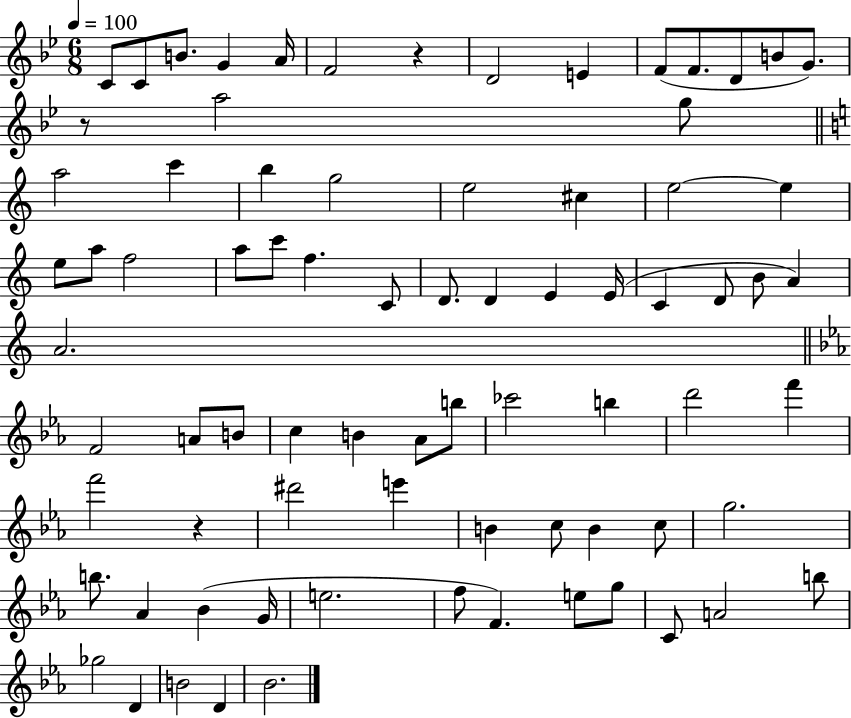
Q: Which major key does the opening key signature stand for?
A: Bb major